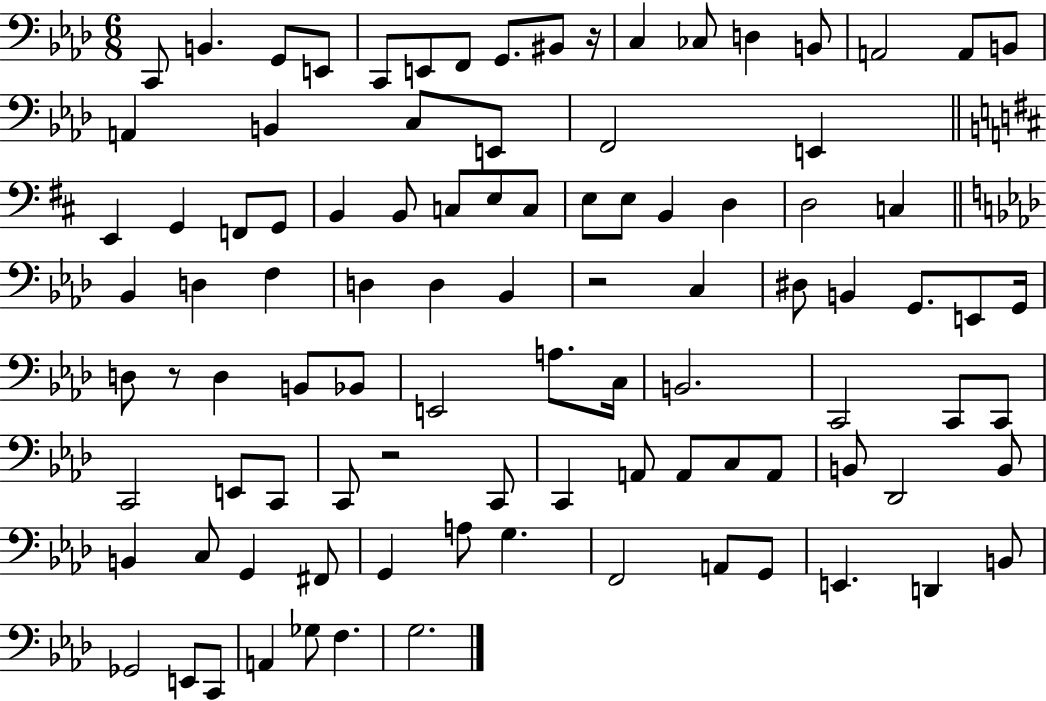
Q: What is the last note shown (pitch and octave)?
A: G3